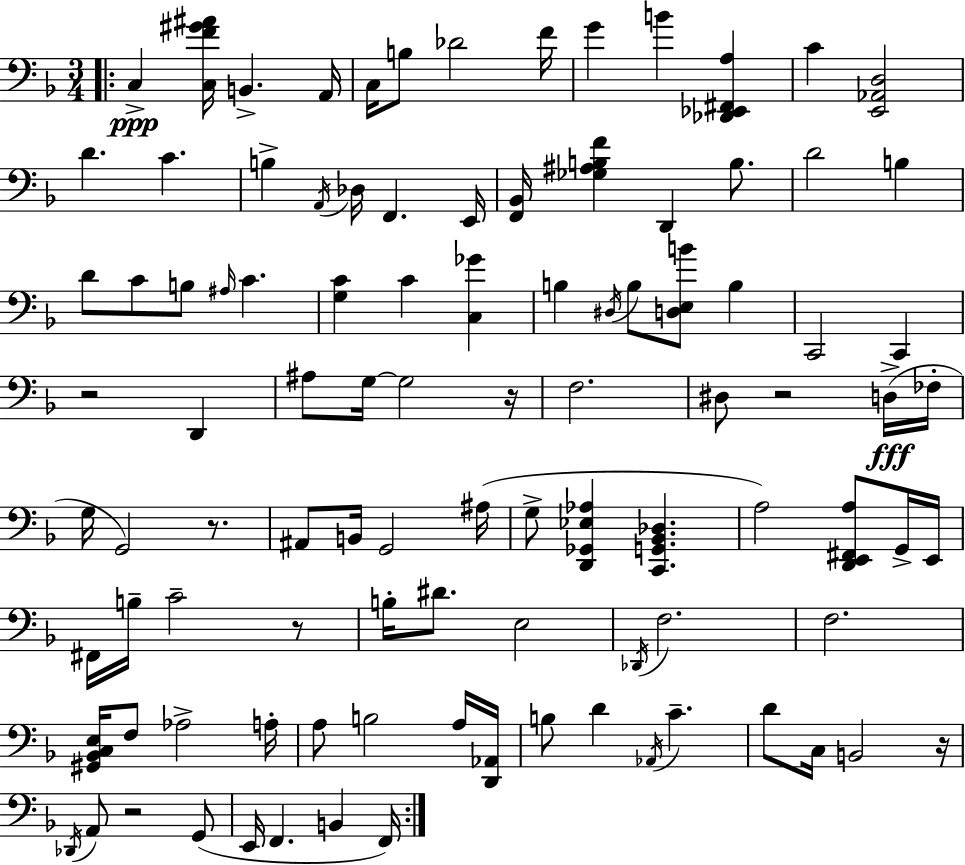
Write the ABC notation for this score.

X:1
T:
M:3/4
L:1/8
K:Dm clef=bass
|: !ppp!!accent!C,2 [C,F^G^A]/2 !accent!=B,,3 =A,,/2 | C,/2 =B, _D4 F/2 | G2 =B2 [_D,,_E,,^F,,A,]2 | C2 [E,,_A,,D,]4 |
D3 C3 | !accent!=B,2 {/A,,/2} _D,/2 F,,3 E,,/2 | [F,,B,,]/2 [_G,^A,=B,F]2 D,,2 =B,3/2 | D4 =B,2 |
D C =B, {^A,/2} C3 | [G,C]2 C2 [C,_G]2 | =B,2 {/^D,/2} =B, [=D,E,=B] =B,2 | C,,4 C,,2 |
z4 D,,2 | ^A, G,/2- G,4 z/2 | F,6 | ^D, z4 (!fff!!accent!=D,/2 ._F,/2 |
G,/2 G,,4) z3/2 | ^A,, =B,,/2 G,,4 (^A,/2 | !accent!G, [D,,_G,,_E,_A,]2 [C,,=G,,B,,_D,]3 | A,4) [D,,E,,^F,,A,] !accent!G,,/2 E,,/2 |
^F,,/2 !tenuto!=B,/2 !tenuto!C4 z | .=B,/2 ^D3/2 E,4 | {/_D,,/2} F,6 | F,6 |
[^G,,B,,C,E,]/2 F, !accent!_A,4 .=A,/2 | A, =B,4 A,/2 [D,,_A,,]/2 | =B, D2 {/_A,,/2} !tenuto!C3 | D C,/2 =B,,4 z/2 |
{/_D,,/2} A,, z4 (G,, | E,,/2 F,,3 =B,,2 F,,/2) :|